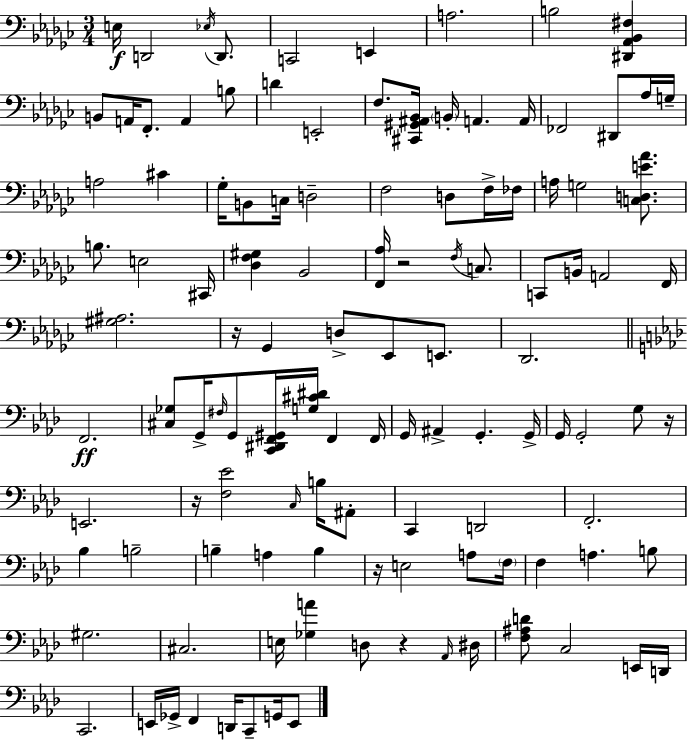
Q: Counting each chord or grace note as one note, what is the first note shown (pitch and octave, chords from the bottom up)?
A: E3